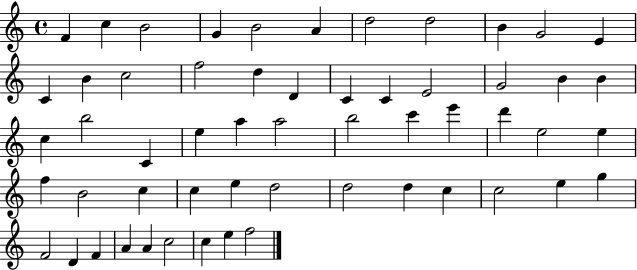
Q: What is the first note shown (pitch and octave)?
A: F4